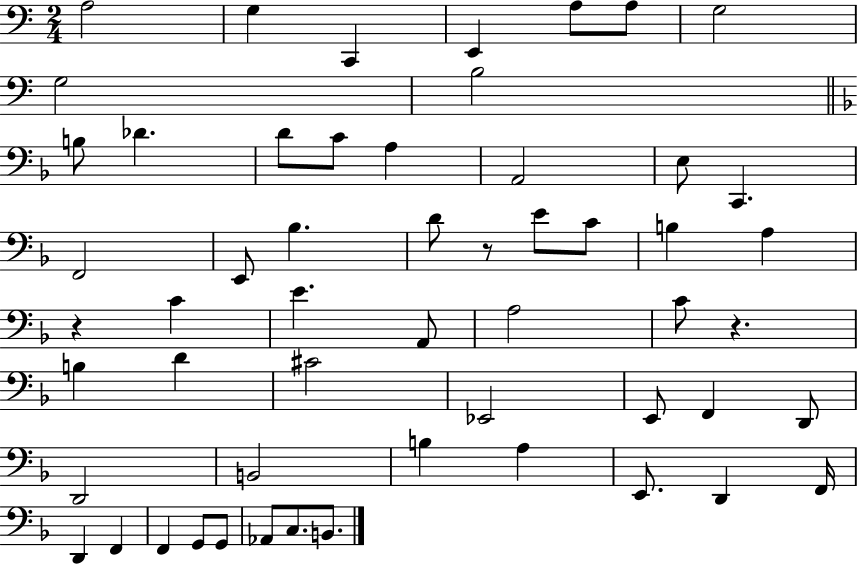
{
  \clef bass
  \numericTimeSignature
  \time 2/4
  \key c \major
  a2 | g4 c,4 | e,4 a8 a8 | g2 | \break g2 | b2 | \bar "||" \break \key f \major b8 des'4. | d'8 c'8 a4 | a,2 | e8 c,4. | \break f,2 | e,8 bes4. | d'8 r8 e'8 c'8 | b4 a4 | \break r4 c'4 | e'4. a,8 | a2 | c'8 r4. | \break b4 d'4 | cis'2 | ees,2 | e,8 f,4 d,8 | \break d,2 | b,2 | b4 a4 | e,8. d,4 f,16 | \break d,4 f,4 | f,4 g,8 g,8 | aes,8 c8. b,8. | \bar "|."
}